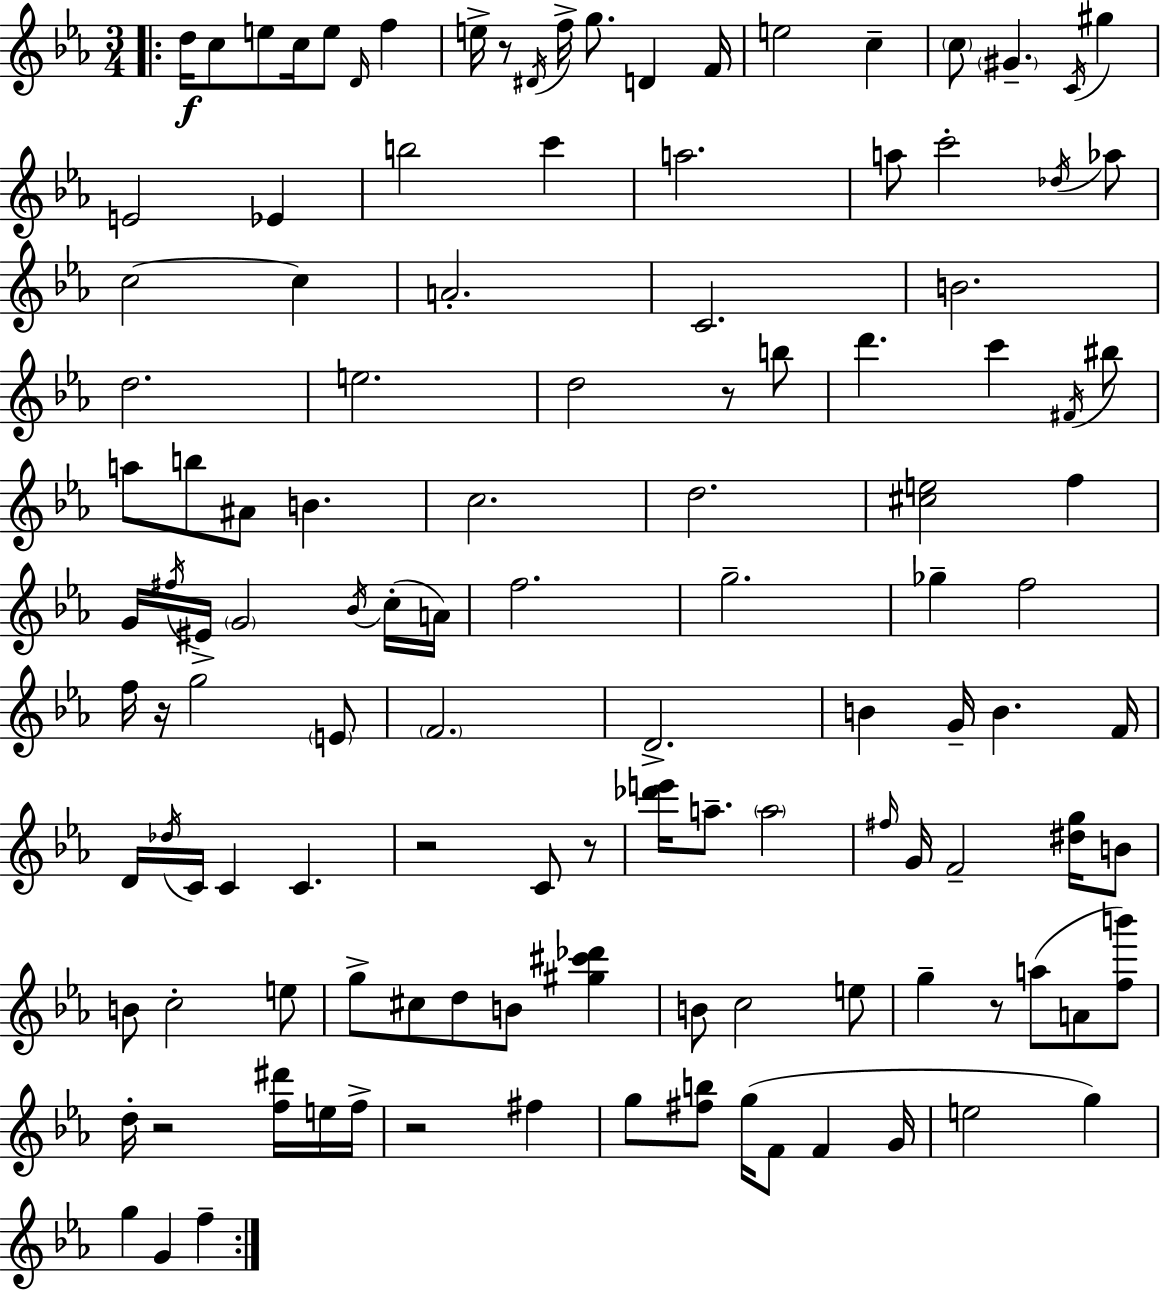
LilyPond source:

{
  \clef treble
  \numericTimeSignature
  \time 3/4
  \key ees \major
  \repeat volta 2 { \bar ".|:" d''16\f c''8 e''8 c''16 e''8 \grace { d'16 } f''4 | e''16-> r8 \acciaccatura { dis'16 } f''16-> g''8. d'4 f'16 | e''2 c''4-- | \parenthesize c''8 \parenthesize gis'4.-- \acciaccatura { c'16 } gis''4 | \break e'2 ees'4 | b''2 c'''4 | a''2. | a''8 c'''2-. \acciaccatura { des''16 } aes''8 | \break c''2~ c''4 | a'2.-. | c'2. | b'2. | \break d''2. | e''2. | d''2 r8 b''8 | d'''4. c'''4 \acciaccatura { fis'16 } bis''8 | \break a''8 b''8 ais'8 b'4. | c''2. | d''2. | <cis'' e''>2 f''4 | \break g'16 \acciaccatura { fis''16 } eis'16-> \parenthesize g'2 \acciaccatura { bes'16 }( c''16-. a'16) | f''2. | g''2.-- | ges''4-- f''2 | \break f''16 r16 g''2 \parenthesize e'8 | \parenthesize f'2. | d'2.-> | b'4 g'16-- b'4. f'16 | \break d'16 \acciaccatura { des''16 } c'16 c'4 c'4. | r2 c'8 r8 | <des''' e'''>16 a''8.-- \parenthesize a''2 | \grace { fis''16 } g'16 f'2-- <dis'' g''>16 b'8 | \break b'8 c''2-. e''8 | g''8-> cis''8 d''8 b'8 <gis'' cis''' des'''>4 | b'8 c''2 e''8 | g''4-- r8 a''8( a'8 <f'' b'''>8) | \break d''16-. r2 <f'' dis'''>16 e''16 f''16-> | r2 fis''4 | g''8 <fis'' b''>8 g''16( f'8 f'4 g'16 | e''2 g''4) | \break g''4 g'4 f''4-- | }
}